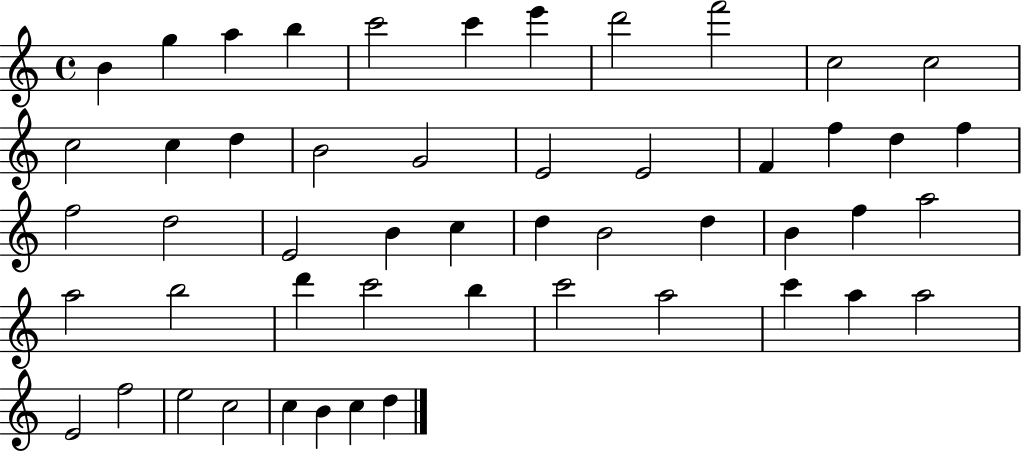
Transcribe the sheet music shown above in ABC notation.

X:1
T:
M:C
L:1/8
K:C
B2 g2 a2 b2 | c'4 c'2 e'2 | d'4 f'4 | c4 c4 |
c4 c2 d2 | B4 G4 | E4 E4 | F2 f2 d2 f2 |
f4 d4 | E4 B2 c2 | d2 B4 d2 | B2 f2 a4 |
a4 b4 | d'2 c'4 b2 | c'4 a4 | c'2 a2 a4 |
E4 f4 | e4 c4 | c2 B2 c2 d2 |]